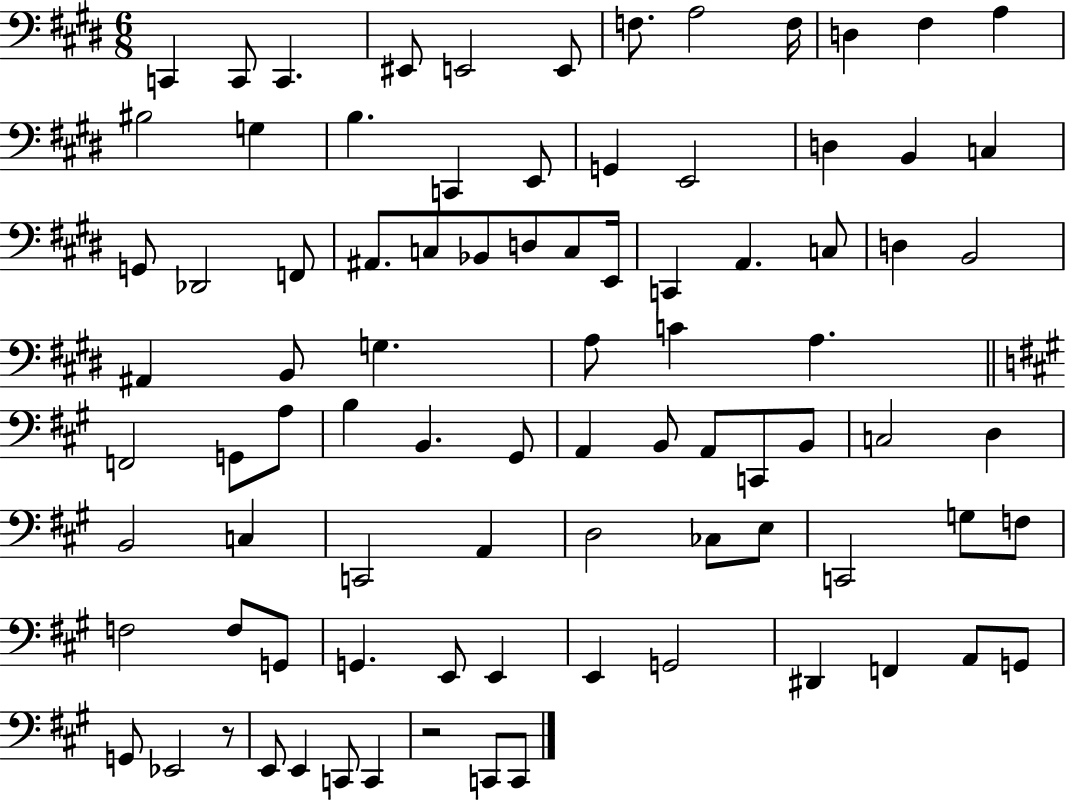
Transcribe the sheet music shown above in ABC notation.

X:1
T:
M:6/8
L:1/8
K:E clef=bass
=C,,2 =C,, =C,,3 | ^E,, =E,,4 =E,, | =F,3/2 A,4 =F,/2 | =D,2 F,2 A,2 |
^B,4 =G,2 | B,3 =C,,2 E,, | =G,,2 E,,4 | =D,2 B,,2 =C,2 |
=G,, _D,,4 =F,, | ^A,,3/2 =C, _B,, =D, =C, E,,/2 | =C,,2 A,,3 =C, | =D,2 B,,4 |
^A,,2 B,, =G,3 | A, =C2 A,3 ||
K:A clef=bass
=F,,4 =G,, A, | B,2 B,,3 G,, | A,,2 B,, A,, =C,, B,, | =C,4 D,2 |
B,,4 =C,2 | =C,,4 A,,2 | D,4 _C, E, | =C,,4 =G, =F, |
=F,4 =F, =G,, | =G,,3 E,, E,,2 | E,,2 =G,,4 | ^D,,2 =F,,2 A,, =G,, |
=G,, _E,,4 z | E,, E,,2 =C,, =C,,2 | z4 =C,, =C,, |]